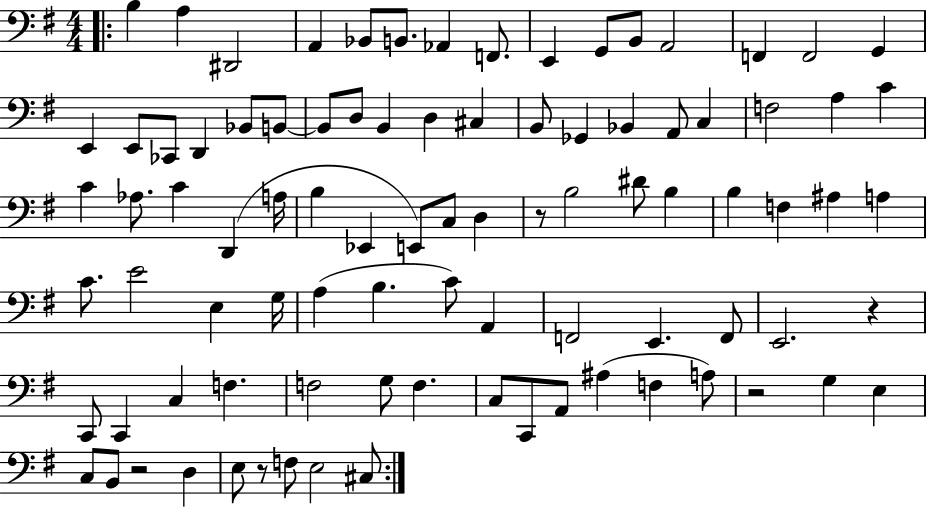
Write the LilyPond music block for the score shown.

{
  \clef bass
  \numericTimeSignature
  \time 4/4
  \key g \major
  \repeat volta 2 { \bar ".|:" b4 a4 dis,2 | a,4 bes,8 b,8. aes,4 f,8. | e,4 g,8 b,8 a,2 | f,4 f,2 g,4 | \break e,4 e,8 ces,8 d,4 bes,8 b,8~ | b,8 d8 b,4 d4 cis4 | b,8 ges,4 bes,4 a,8 c4 | f2 a4 c'4 | \break c'4 aes8. c'4 d,4( a16 | b4 ees,4 e,8) c8 d4 | r8 b2 dis'8 b4 | b4 f4 ais4 a4 | \break c'8. e'2 e4 g16 | a4( b4. c'8) a,4 | f,2 e,4. f,8 | e,2. r4 | \break c,8 c,4 c4 f4. | f2 g8 f4. | c8 c,8 a,8 ais4( f4 a8) | r2 g4 e4 | \break c8 b,8 r2 d4 | e8 r8 f8 e2 cis8 | }
}